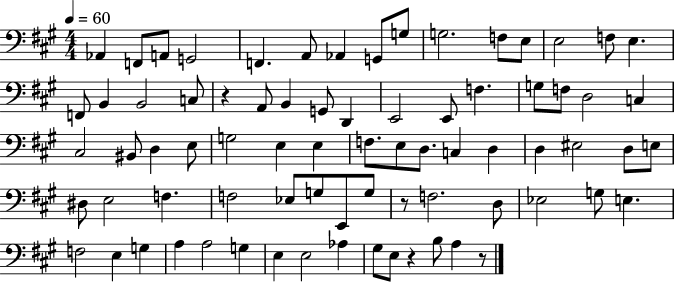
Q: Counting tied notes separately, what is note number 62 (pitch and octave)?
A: G3